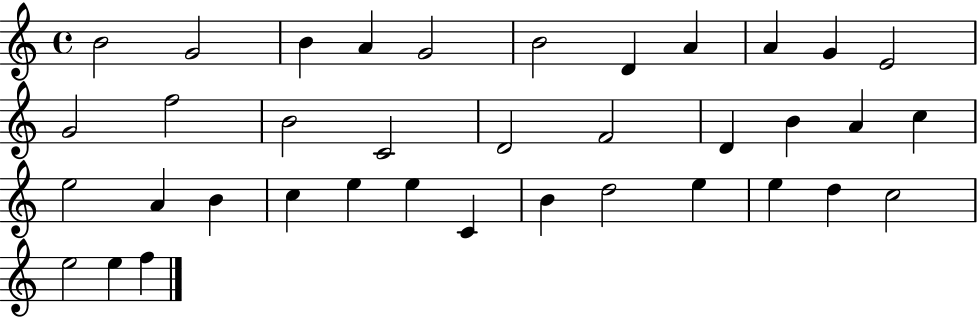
B4/h G4/h B4/q A4/q G4/h B4/h D4/q A4/q A4/q G4/q E4/h G4/h F5/h B4/h C4/h D4/h F4/h D4/q B4/q A4/q C5/q E5/h A4/q B4/q C5/q E5/q E5/q C4/q B4/q D5/h E5/q E5/q D5/q C5/h E5/h E5/q F5/q